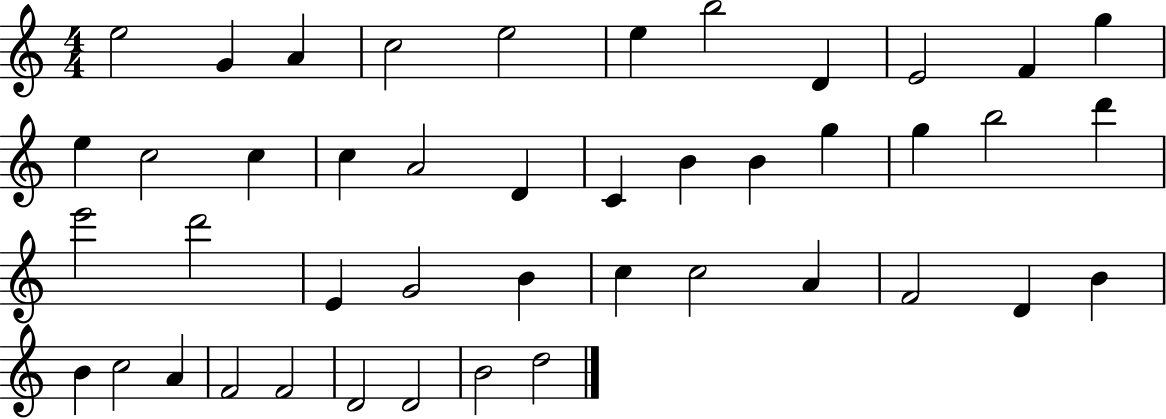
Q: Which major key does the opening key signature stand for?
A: C major